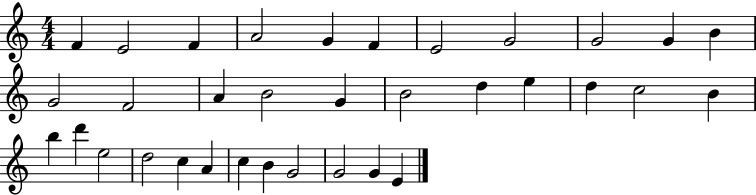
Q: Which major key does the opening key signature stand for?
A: C major